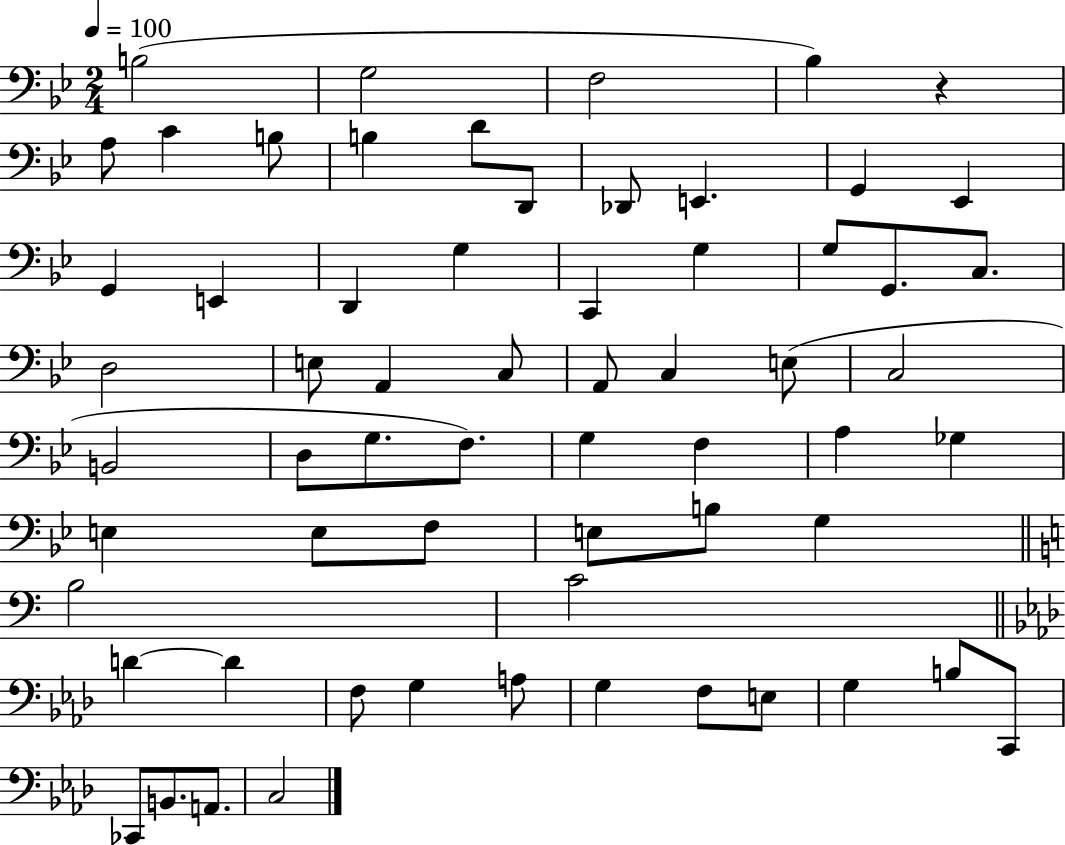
{
  \clef bass
  \numericTimeSignature
  \time 2/4
  \key bes \major
  \tempo 4 = 100
  b2( | g2 | f2 | bes4) r4 | \break a8 c'4 b8 | b4 d'8 d,8 | des,8 e,4. | g,4 ees,4 | \break g,4 e,4 | d,4 g4 | c,4 g4 | g8 g,8. c8. | \break d2 | e8 a,4 c8 | a,8 c4 e8( | c2 | \break b,2 | d8 g8. f8.) | g4 f4 | a4 ges4 | \break e4 e8 f8 | e8 b8 g4 | \bar "||" \break \key c \major b2 | c'2 | \bar "||" \break \key aes \major d'4~ d'4 | f8 g4 a8 | g4 f8 e8 | g4 b8 c,8 | \break ces,8 b,8. a,8. | c2 | \bar "|."
}